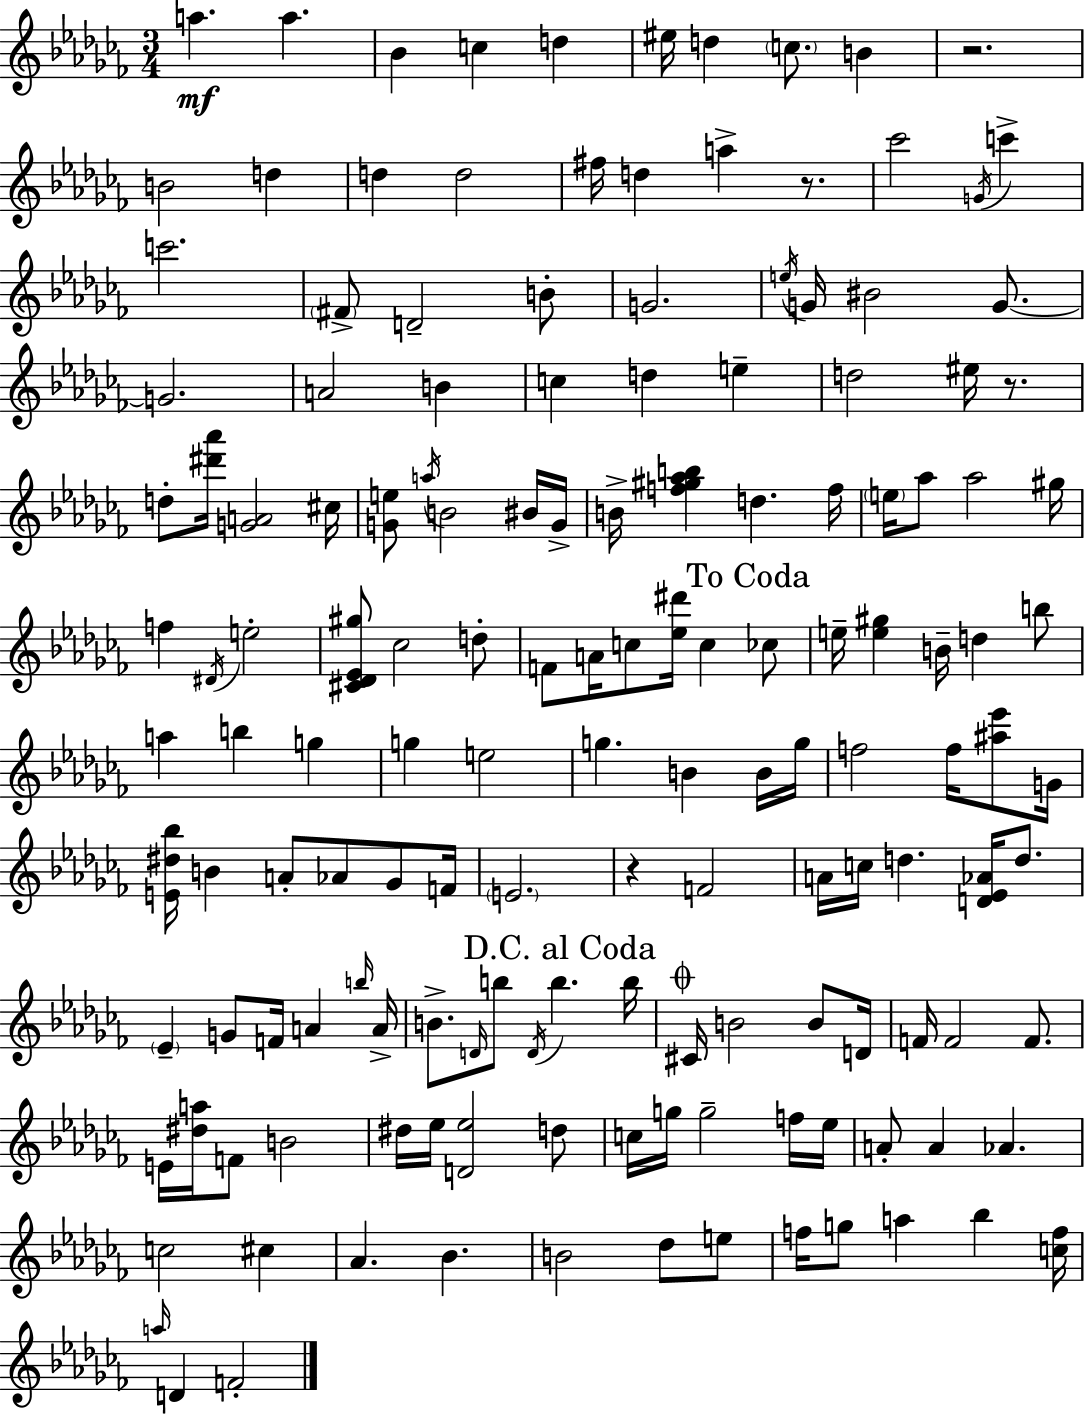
A5/q. A5/q. Bb4/q C5/q D5/q E#5/s D5/q C5/e. B4/q R/h. B4/h D5/q D5/q D5/h F#5/s D5/q A5/q R/e. Cb6/h {G4/s} C6/q C6/h. F#4/e D4/h B4/e G4/h. {E5/s} G4/s B#4/h G4/e. G4/h. A4/h B4/q C5/q D5/q E5/q D5/h E#5/s R/e. D5/e [D#6,Ab6]/s [G4,A4]/h C#5/s [G4,E5]/e {A5/s} B4/h B#4/s G4/s B4/s [F5,G#5,Ab5,B5]/q D5/q. F5/s E5/s Ab5/e Ab5/h G#5/s F5/q {D#4/s} E5/h [C#4,Db4,Eb4,G#5]/e Cb5/h D5/e F4/e A4/s C5/e [Eb5,D#6]/s C5/q Cb5/e E5/s [E5,G#5]/q B4/s D5/q B5/e A5/q B5/q G5/q G5/q E5/h G5/q. B4/q B4/s G5/s F5/h F5/s [A#5,Eb6]/e G4/s [E4,D#5,Bb5]/s B4/q A4/e Ab4/e Gb4/e F4/s E4/h. R/q F4/h A4/s C5/s D5/q. [D4,Eb4,Ab4]/s D5/e. Eb4/q G4/e F4/s A4/q {B5/s} A4/s B4/e. {D4/s} B5/e {D4/s} B5/q. B5/s C#4/s B4/h B4/e D4/s F4/s F4/h F4/e. E4/s [D#5,A5]/s F4/e B4/h D#5/s Eb5/s [D4,Eb5]/h D5/e C5/s G5/s G5/h F5/s Eb5/s A4/e A4/q Ab4/q. C5/h C#5/q Ab4/q. Bb4/q. B4/h Db5/e E5/e F5/s G5/e A5/q Bb5/q [C5,F5]/s {A5/s} D4/q F4/h